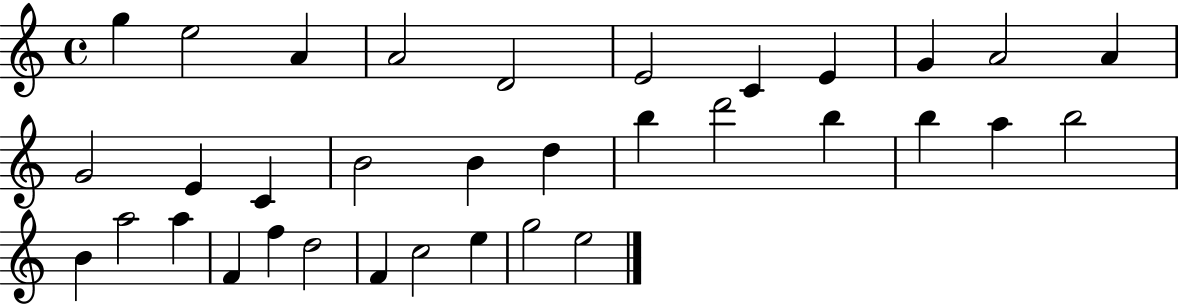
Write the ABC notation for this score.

X:1
T:
M:C
L:1/8
K:C
g2 e4 A2 | A4 D4 | E4 C2 E2 | G2 A4 A2 |
G4 E2 C2 | B4 B2 d2 | b2 d'4 b2 | b2 a2 b4 |
B2 a4 a2 | F2 f2 d4 | F2 c4 e2 | g4 e4 |]